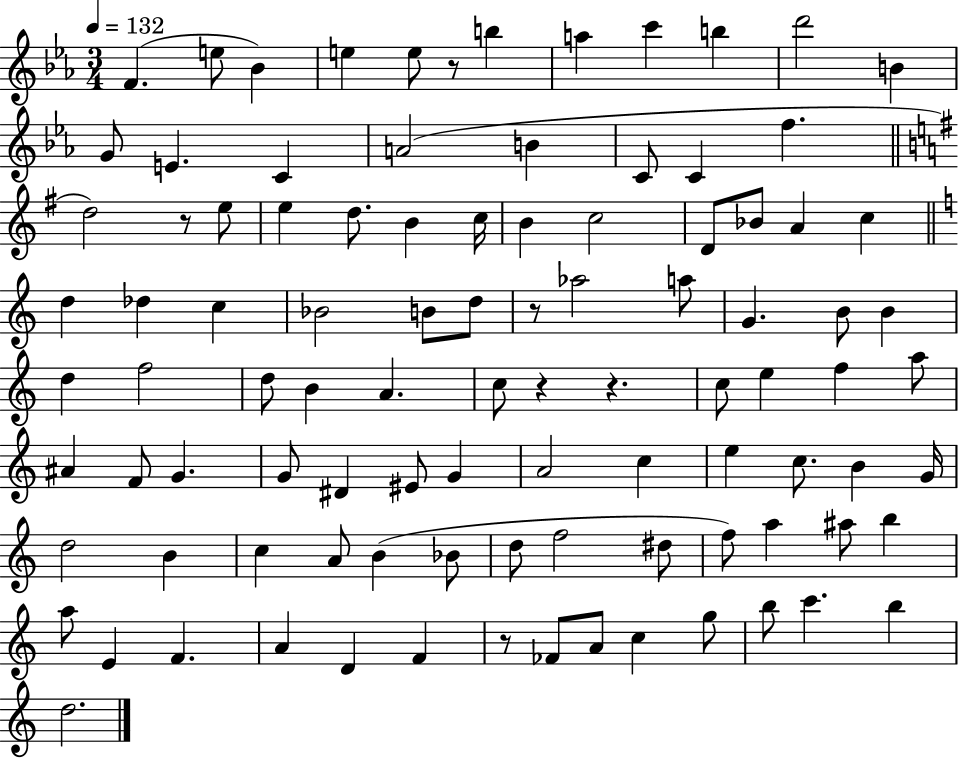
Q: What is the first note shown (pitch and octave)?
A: F4